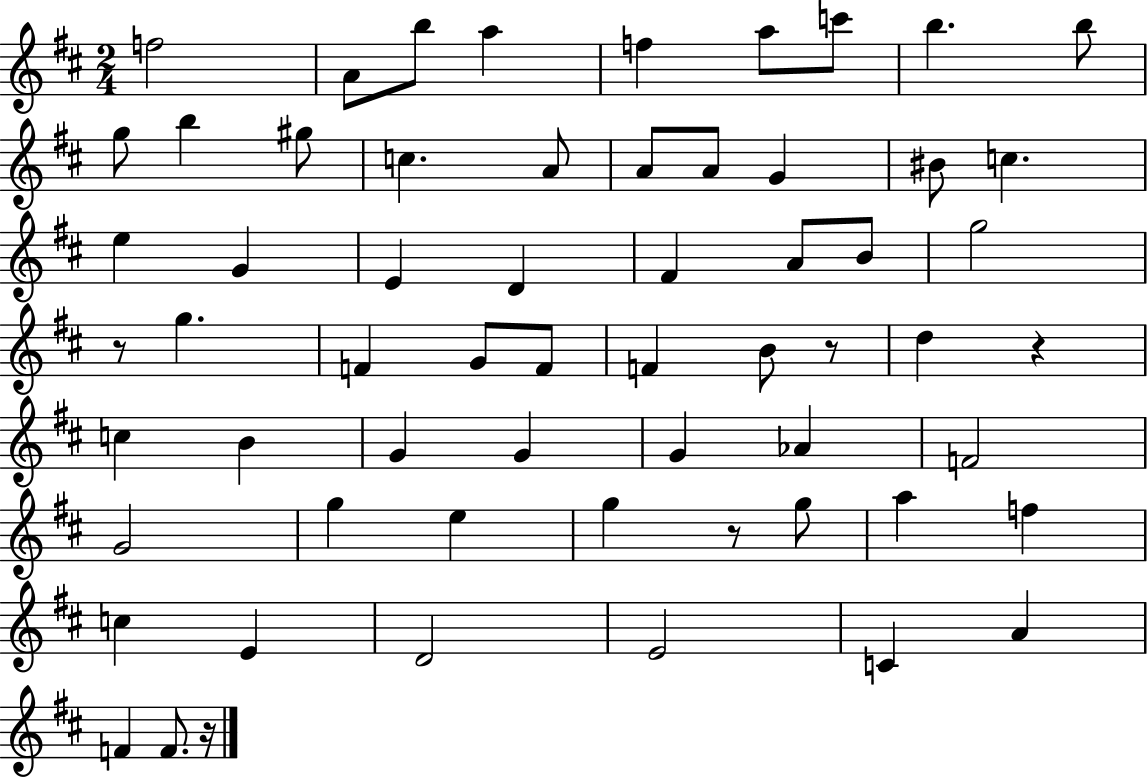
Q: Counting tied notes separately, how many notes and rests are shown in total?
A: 61